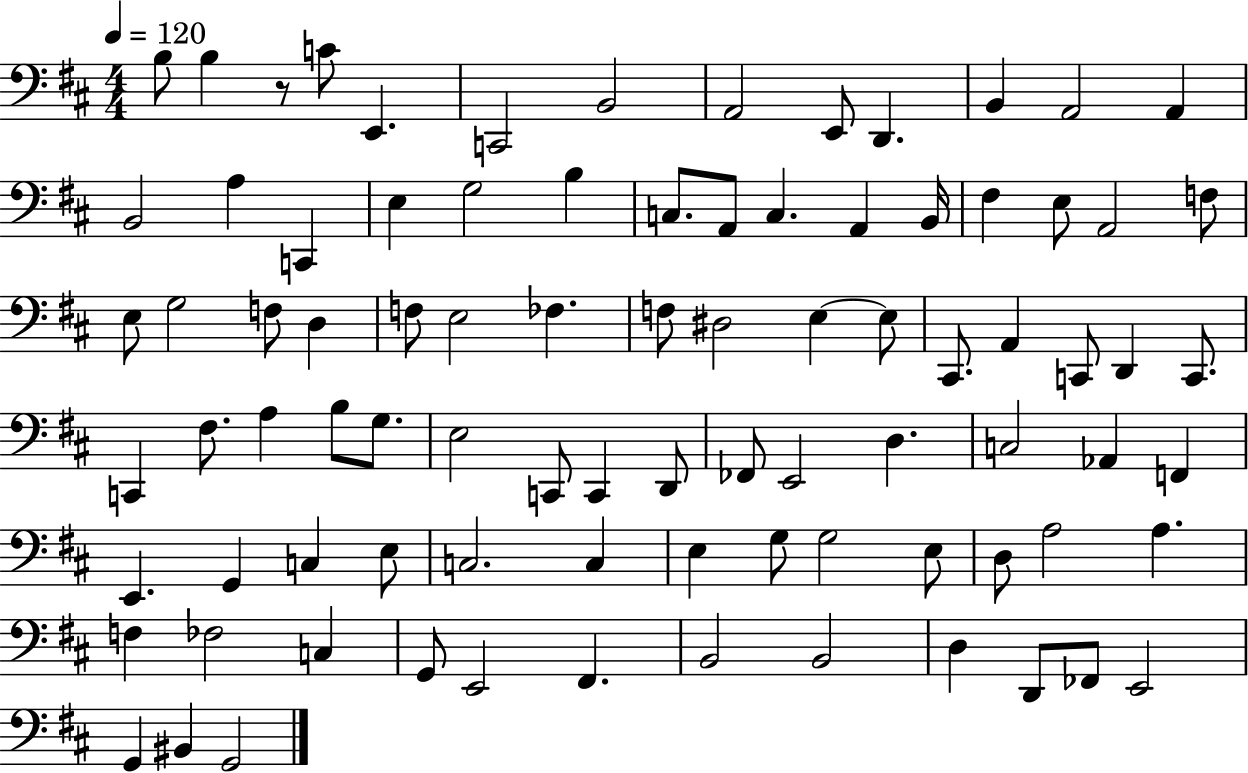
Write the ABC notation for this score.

X:1
T:
M:4/4
L:1/8
Q:1/4=120
K:D clef=bass
B, B,2 z =C E,,3 | =C,,4 B,,4 | A,,4 E,, D,,3 | B,,2 A,,4 A,,2 |
B,,4 A,2 =C,,2 | E,2 G,4 B,2 | =C,3/2 A,, =C,3 A,,2 B,,/2 | F,2 E, A,,4 =F, |
E, G,4 =F, D,2 | =F, E,4 _F,3 | =F, ^D,4 E,2- E, | C,,3/2 A,,2 =C,, D,,2 =C,,3/2 |
=C,,2 F,3/2 A,2 B, G,3/2 | E,4 =C,, =C,,2 D,, | _F,, E,,4 D,3 | =C,4 _A,,2 =F,,2 |
E,,3 G,,2 =C,2 E, | =C,6 =C,2 | E,2 G, G,4 E, | D, A,4 A,3 |
=F,2 _F,4 =C,2 | G,, E,,4 F,,3 | B,,4 B,,4 | D,2 D,, _F,, E,,4 |
G,,2 ^B,,2 G,,4 |]